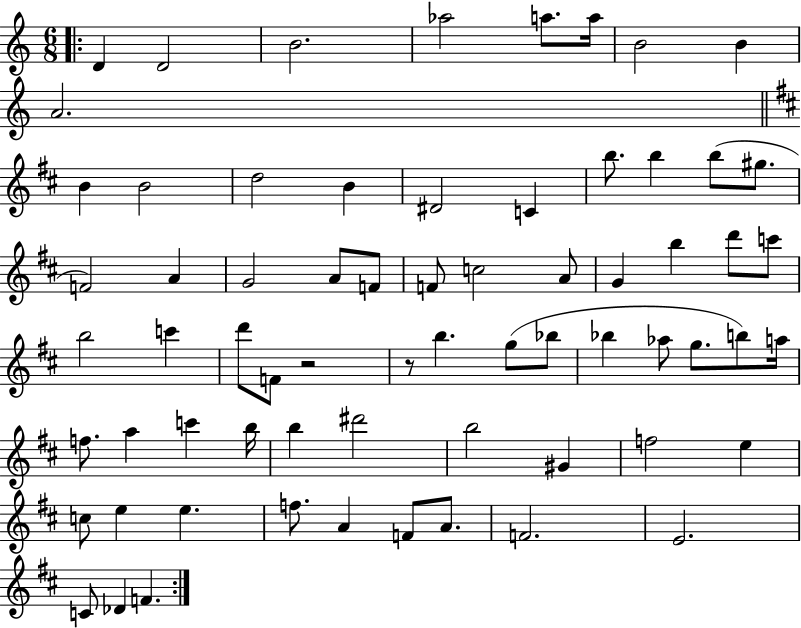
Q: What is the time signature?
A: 6/8